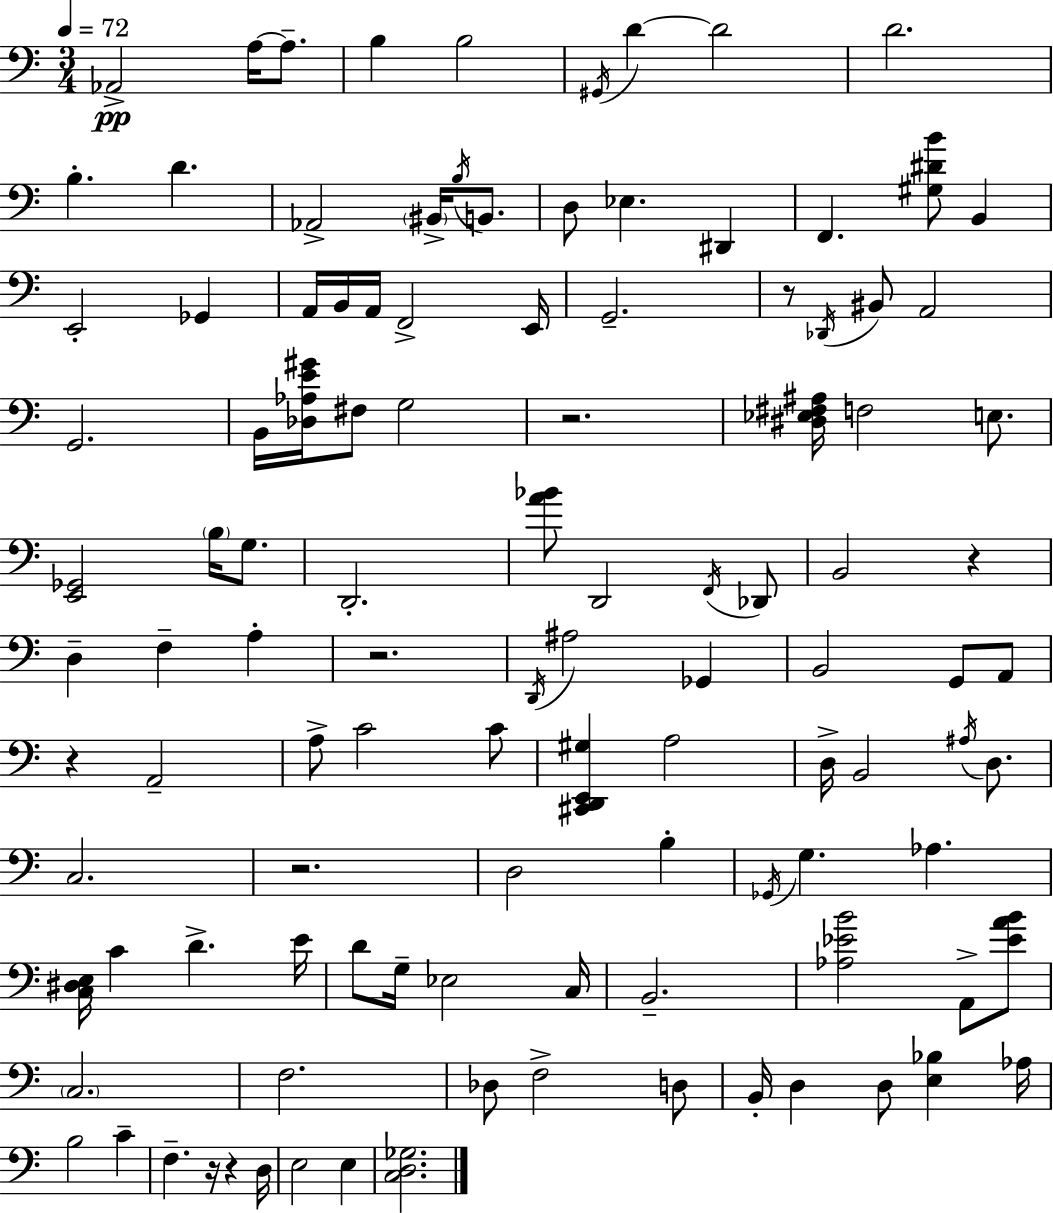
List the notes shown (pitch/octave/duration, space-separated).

Ab2/h A3/s A3/e. B3/q B3/h {G#2/s} D4/q D4/h D4/h. B3/q. D4/q. Ab2/h B#2/s {B3/s} B2/e. D3/e Eb3/q. D#2/q F2/q. [G#3,D#4,B4]/e B2/q E2/h Gb2/q A2/s B2/s A2/s F2/h E2/s G2/h. R/e {Db2/s} B#2/e A2/h G2/h. B2/s [Db3,Ab3,E4,G#4]/s F#3/e G3/h R/h. [D#3,Eb3,F#3,A#3]/s F3/h E3/e. [E2,Gb2]/h B3/s G3/e. D2/h. [A4,Bb4]/e D2/h {F2/s} Db2/e B2/h R/q D3/q F3/q A3/q R/h. {D2/s} A#3/h Gb2/q B2/h G2/e A2/e R/q A2/h A3/e C4/h C4/e [C#2,D2,E2,G#3]/q A3/h D3/s B2/h {A#3/s} D3/e. C3/h. R/h. D3/h B3/q {Gb2/s} G3/q. Ab3/q. [C3,D#3,E3]/s C4/q D4/q. E4/s D4/e G3/s Eb3/h C3/s B2/h. [Ab3,Eb4,B4]/h A2/e [Eb4,A4,B4]/e C3/h. F3/h. Db3/e F3/h D3/e B2/s D3/q D3/e [E3,Bb3]/q Ab3/s B3/h C4/q F3/q. R/s R/q D3/s E3/h E3/q [C3,D3,Gb3]/h.